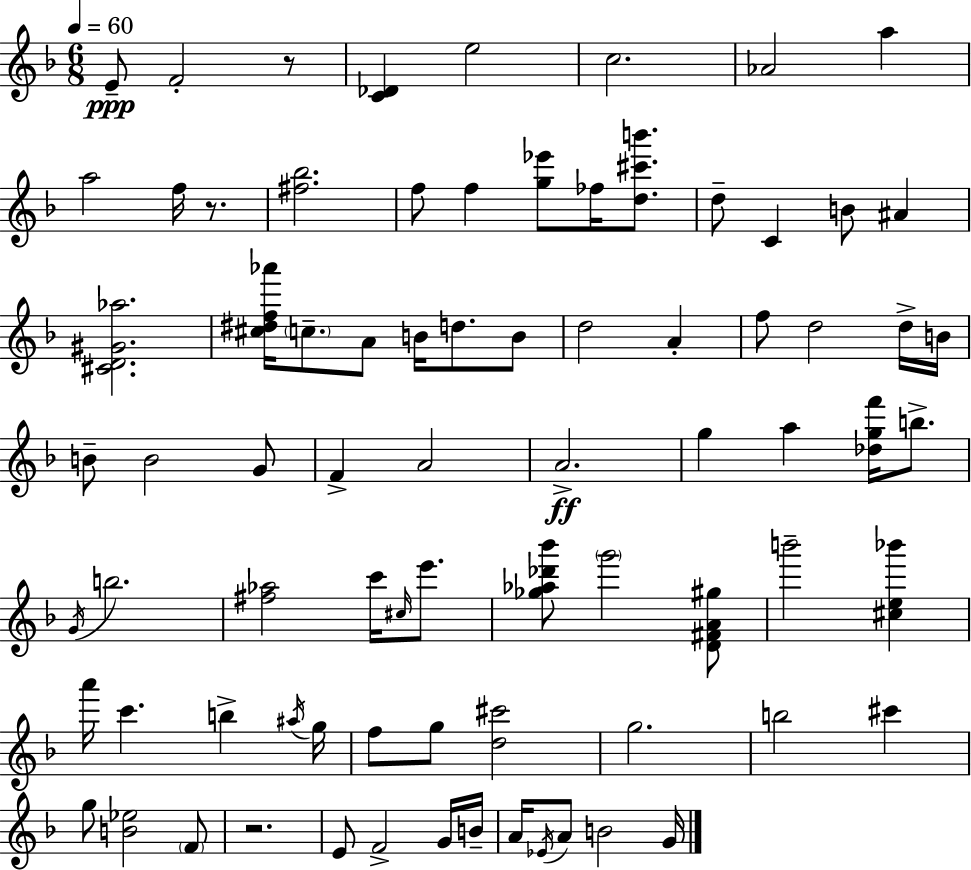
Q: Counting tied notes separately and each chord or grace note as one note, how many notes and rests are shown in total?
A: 79